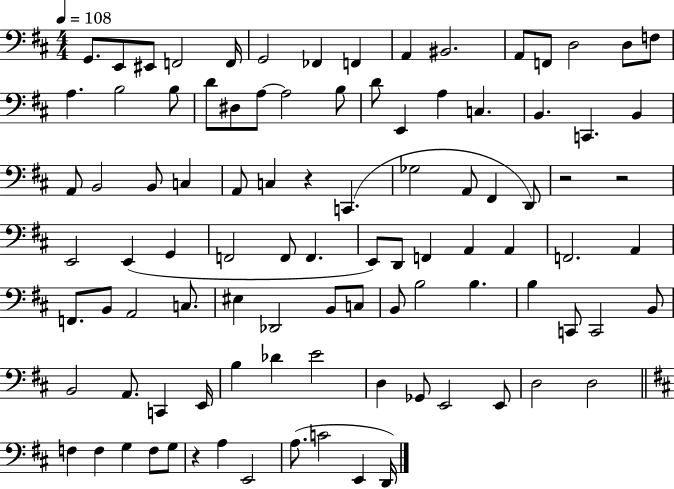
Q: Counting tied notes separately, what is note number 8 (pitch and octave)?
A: F2